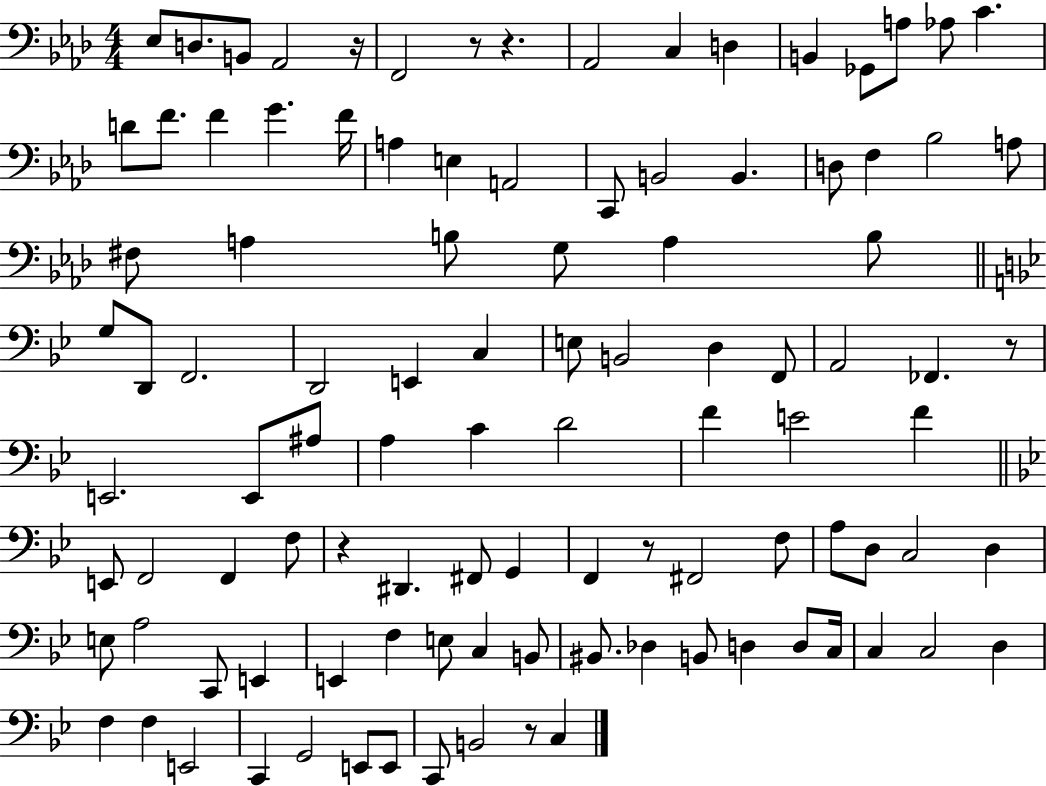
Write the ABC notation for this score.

X:1
T:
M:4/4
L:1/8
K:Ab clef=bass
E, =D,3/2 =B,, A,,4 z/2 | F,,4 z z3 | A,,4 C,2 =D,2 | =B,,2 _G,, =A, _A, C3 |
=D F3/2 F2 G3 F/2 | =A,2 =E,2 =A,,4 | C,, =B,,4 =B,,3 | =D, F,2 B,4 =A, |
^F, =A,2 =B, G, =A,2 =B, ||
K:Gm clef=bass
G, D,, F,,6 | D,,4 =E,,2 C,2 | =E, =B,,4 D,2 F,, | A,,4 _F,,3 z |
=E,,6 =E,, ^A, | A,2 C2 D4 | F2 =E4 F2 ||
K:Gm clef=bass
=E,, F,,4 F,,2 F, | z2 ^D,,3 ^F,, G,,2 | F,,2 z ^F,,4 =F, | A, D, C,4 D,2 |
=E, A,4 C,, =E,,2 | =E,,2 F,2 =E, C,2 =B,, | ^B,,3/2 _D,2 =B,, =D,2 =D, C,/2 | C,2 C,4 D,2 |
F,2 F,2 =E,,4 | C,,2 G,,4 =E,, =E,, | C,, =B,,4 z C,2 |]